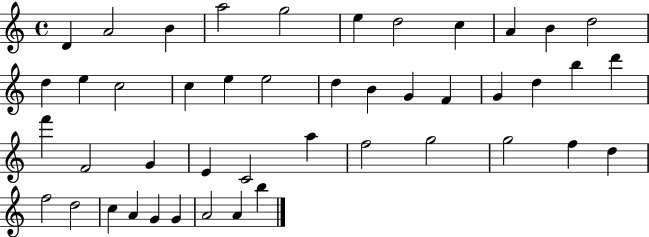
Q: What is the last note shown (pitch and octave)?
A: B5